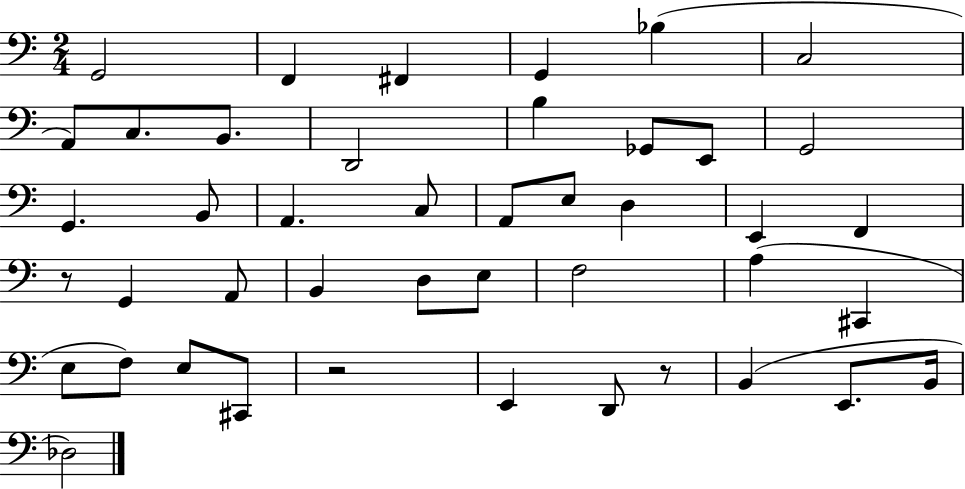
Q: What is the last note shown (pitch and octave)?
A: Db3